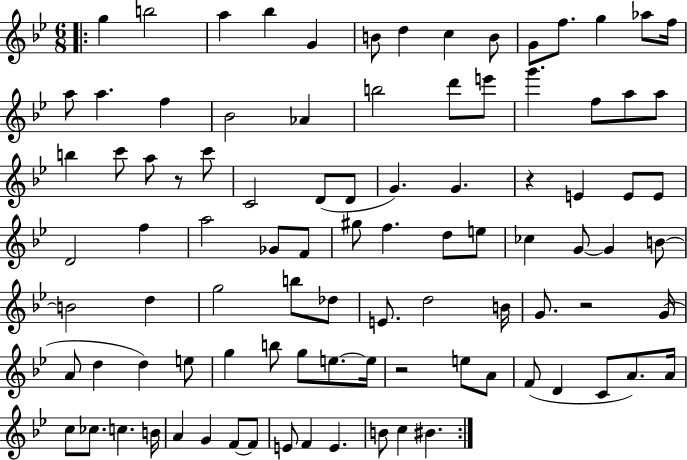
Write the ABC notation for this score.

X:1
T:
M:6/8
L:1/8
K:Bb
|: g2 =b4 | a2 b2 G2 | =B d2 c2 =B | G f3/2 g2 _a f/2 |
a a3 f2 | B4 _A2 | =b4 d' =e' | g'3 f a a |
=b2 c' a z c' | C4 (D D | G3) G3 | z2 =E2 =E =E |
D4 f2 | a4 _G F | ^g f3 d =e | _c2 G- G2 =B- |
=B4 d2 | g4 =b _d | =E3/2 d4 =B/2 | G3/2 z4 (G/2 |
A d2 d2) =e | g2 =b g =e3/2- =e/2 | z4 =e A | (F D2 C A3/2) A/2 |
c _c3/2 =c3 =B/2 | A2 G2 F- F | =E F2 =E3 | =B c2 ^B3 :|